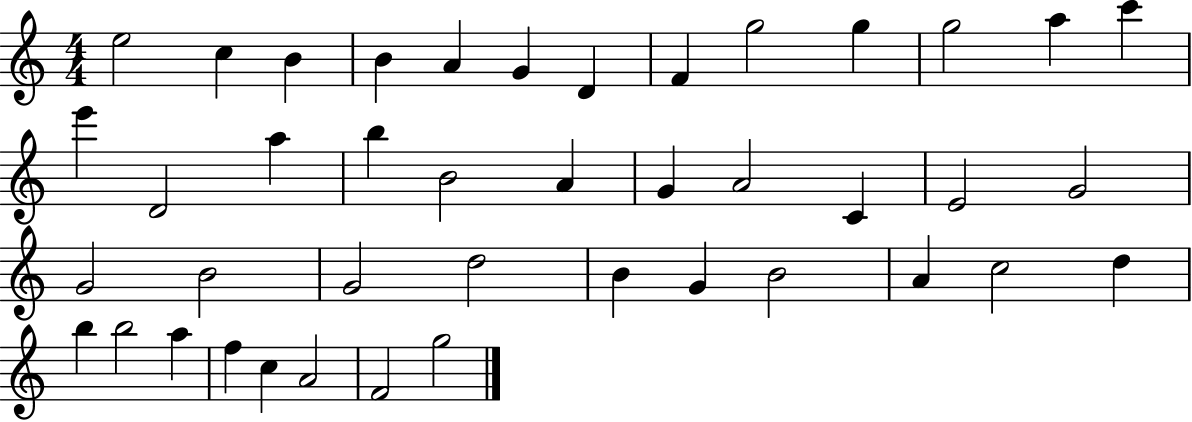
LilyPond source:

{
  \clef treble
  \numericTimeSignature
  \time 4/4
  \key c \major
  e''2 c''4 b'4 | b'4 a'4 g'4 d'4 | f'4 g''2 g''4 | g''2 a''4 c'''4 | \break e'''4 d'2 a''4 | b''4 b'2 a'4 | g'4 a'2 c'4 | e'2 g'2 | \break g'2 b'2 | g'2 d''2 | b'4 g'4 b'2 | a'4 c''2 d''4 | \break b''4 b''2 a''4 | f''4 c''4 a'2 | f'2 g''2 | \bar "|."
}